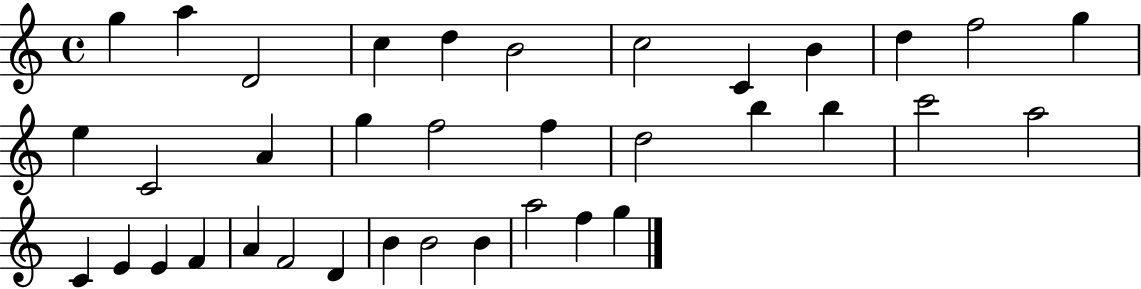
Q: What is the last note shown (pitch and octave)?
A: G5